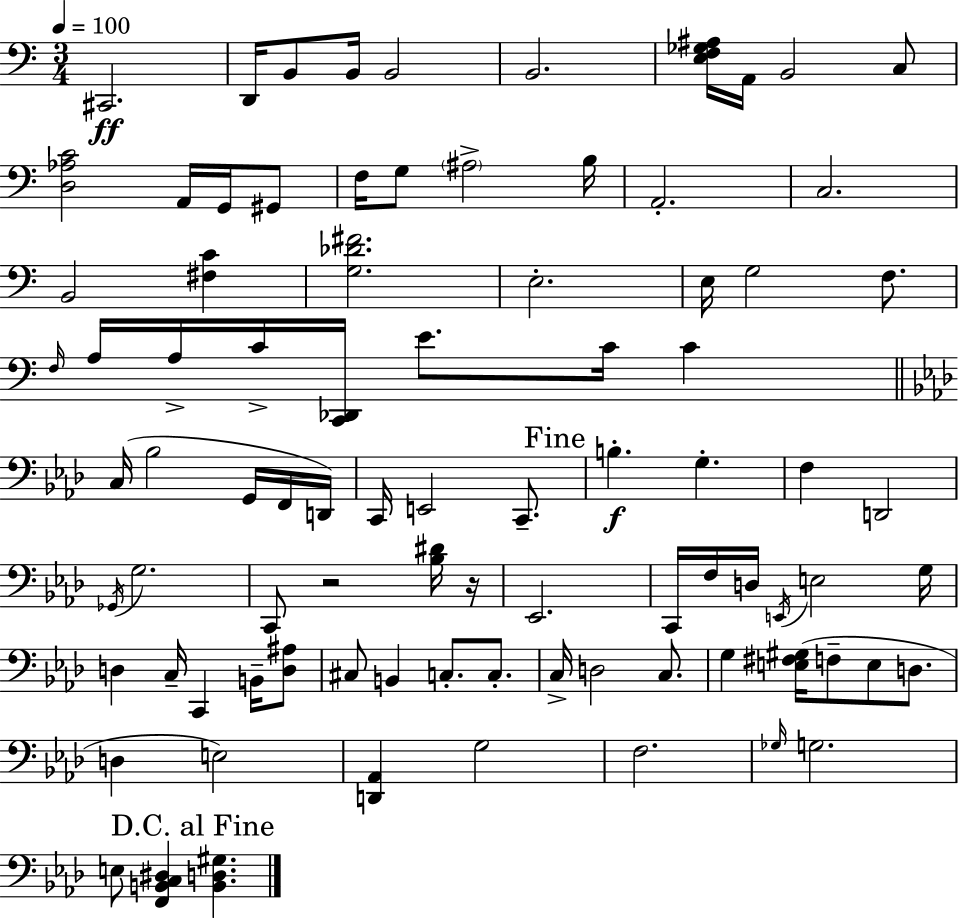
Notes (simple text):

C#2/h. D2/s B2/e B2/s B2/h B2/h. [E3,F3,Gb3,A#3]/s A2/s B2/h C3/e [D3,Ab3,C4]/h A2/s G2/s G#2/e F3/s G3/e A#3/h B3/s A2/h. C3/h. B2/h [F#3,C4]/q [G3,Db4,F#4]/h. E3/h. E3/s G3/h F3/e. {F3/s} A3/s A3/s C4/s [C2,Db2]/s E4/e. C4/s C4/q C3/s Bb3/h G2/s F2/s D2/s C2/s E2/h C2/e. B3/q. G3/q. F3/q D2/h {Gb2/s} G3/h. C2/e R/h [Bb3,D#4]/s R/s Eb2/h. C2/s F3/s D3/s {E2/s} E3/h G3/s D3/q C3/s C2/q B2/s [D3,A#3]/e C#3/e B2/q C3/e. C3/e. C3/s D3/h C3/e. G3/q [E3,F#3,G#3]/s F3/e E3/e D3/e. D3/q E3/h [D2,Ab2]/q G3/h F3/h. {Gb3/s} G3/h. E3/e [F2,B2,C3,D#3]/q [B2,D3,G#3]/q.